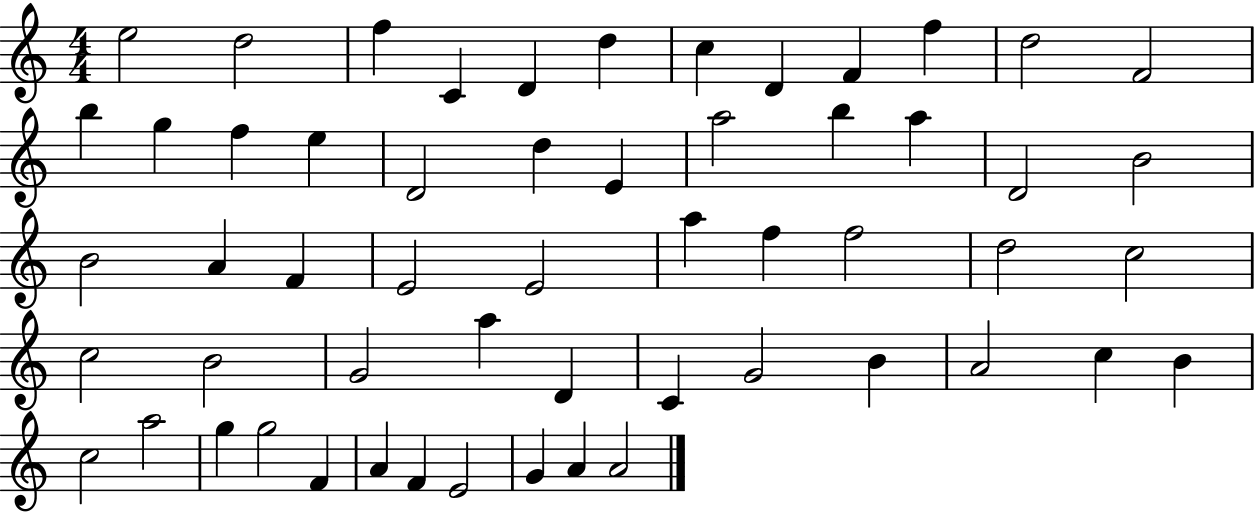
X:1
T:
M:4/4
L:1/8
K:C
e4 d4 | f2 C2 D2 d2 | c2 D2 F2 f2 | d4 F4 |
b2 g2 f2 e2 | D4 d2 E2 | a4 b2 a2 | D4 B4 |
B4 A2 F2 | E4 E4 | a2 f2 f4 | d4 c4 |
c4 B4 | G4 a2 D2 | C2 G4 B2 | A4 c2 B2 |
c4 a4 | g2 g4 F2 | A2 F2 E4 | G2 A2 A4 |]